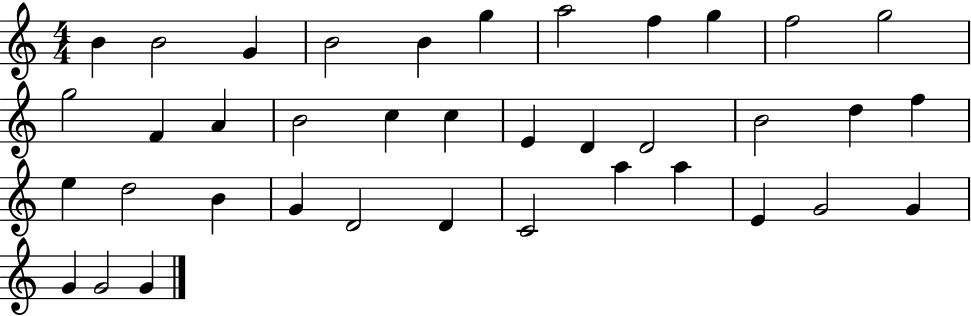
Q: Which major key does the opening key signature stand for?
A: C major